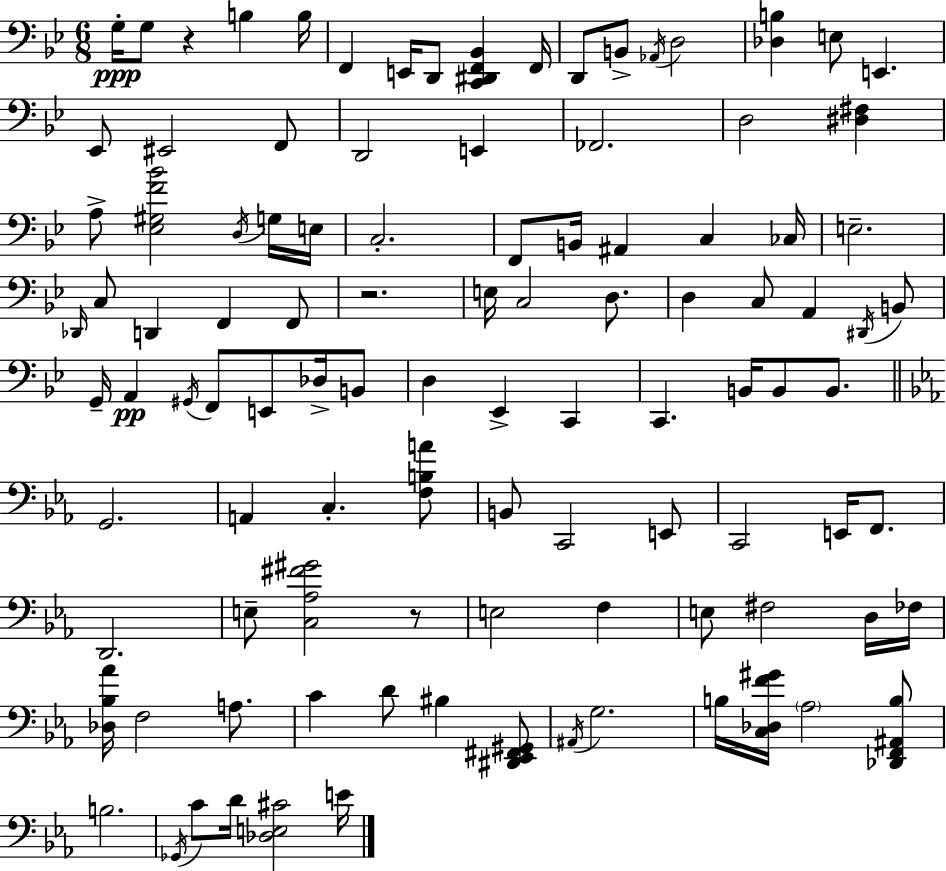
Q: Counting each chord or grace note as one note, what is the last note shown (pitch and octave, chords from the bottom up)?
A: E4